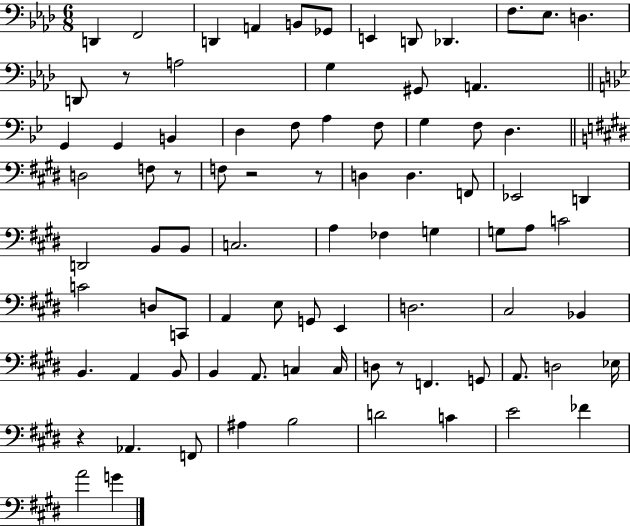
D2/q F2/h D2/q A2/q B2/e Gb2/e E2/q D2/e Db2/q. F3/e. Eb3/e. D3/q. D2/e R/e A3/h G3/q G#2/e A2/q. G2/q G2/q B2/q D3/q F3/e A3/q F3/e G3/q F3/e D3/q. D3/h F3/e R/e F3/e R/h R/e D3/q D3/q. F2/e Eb2/h D2/q D2/h B2/e B2/e C3/h. A3/q Fb3/q G3/q G3/e A3/e C4/h C4/h D3/e C2/e A2/q E3/e G2/e E2/q D3/h. C#3/h Bb2/q B2/q. A2/q B2/e B2/q A2/e. C3/q C3/s D3/e R/e F2/q. G2/e A2/e. D3/h Eb3/s R/q Ab2/q. F2/e A#3/q B3/h D4/h C4/q E4/h Fb4/q A4/h G4/q